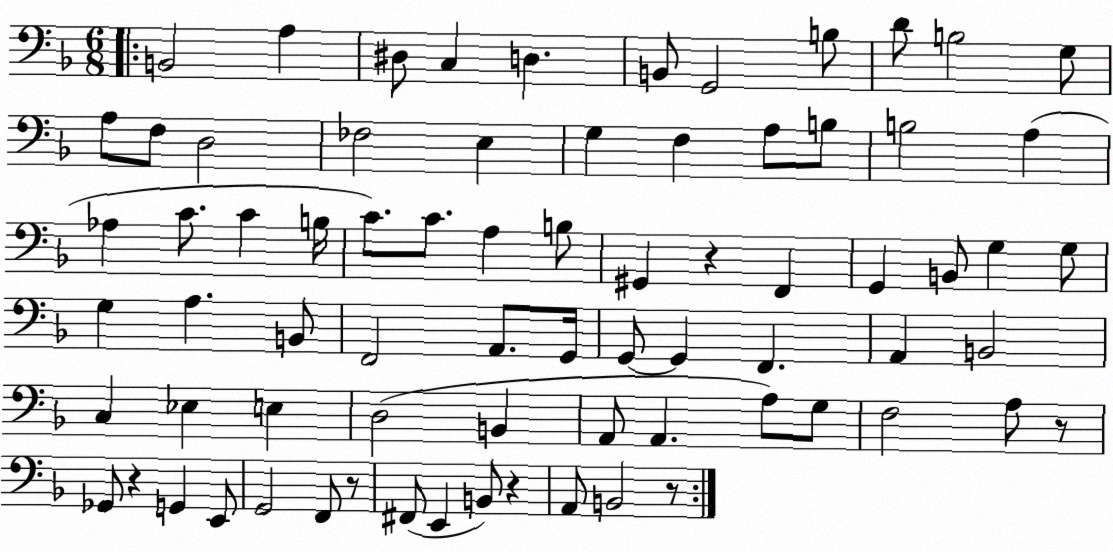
X:1
T:
M:6/8
L:1/8
K:F clef=bass
|: =B,,4 A,2 | ^D, C,2 =D,3 | =B,, G,,4 =B, | D =B,4 G, |
A, F, D,4 | _F,4 E,2 | G,2 F,2 A, =B, | =B,4 (A,2 |
_A,2 C3/2 C2 =B,/2 | C3/2) C3/2 A,2 =B, | ^G,,2 z2 F,,2 | G,,2 =B,, G,2 G, |
G,2 A,3 =B,, | F,,4 A,,3/2 G,,/2 | G,,- G,,2 F,,3 | A,,2 =B,,4 |
C,2 _E,2 =E,2 | (D,4 =B,,2 | A,, A,,3 A,) G, | F,4 A, z |
_G,, z2 =G,,2 E,, | G,,4 F,, z | (^F,, E,,2 =B,,) z2 | A,, =B,,4 z :|